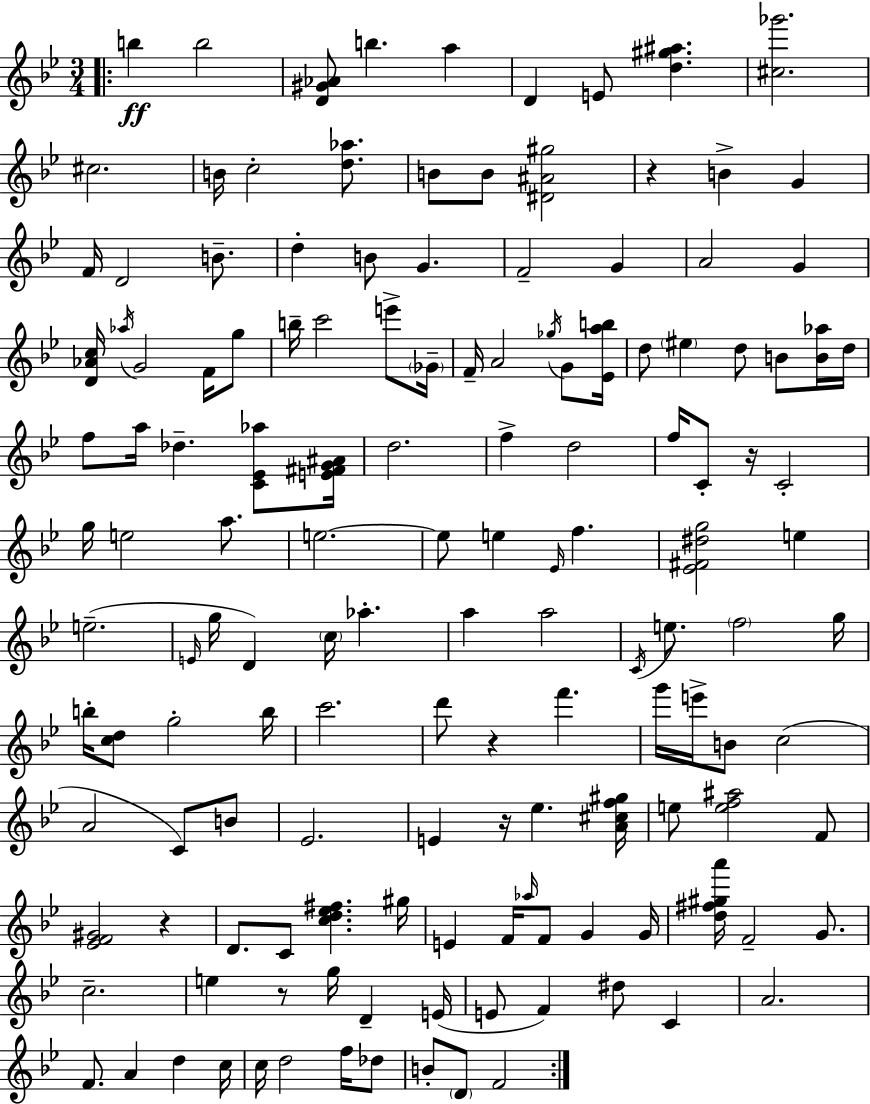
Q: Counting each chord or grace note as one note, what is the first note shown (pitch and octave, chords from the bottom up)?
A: B5